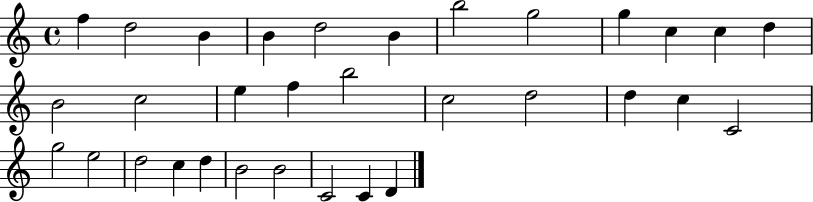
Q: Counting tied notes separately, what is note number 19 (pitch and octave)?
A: D5